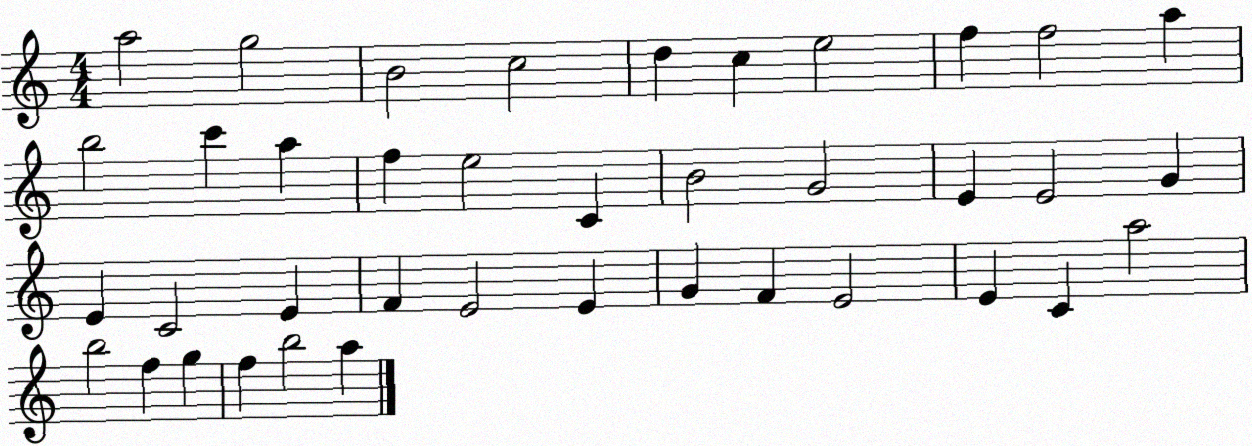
X:1
T:
M:4/4
L:1/8
K:C
a4 g4 | B4 c4 | d2 c2 e4 | f2 f4 a2 |
b4 c'2 a2 | f2 e4 C2 | B4 G4 | E2 E4 G2 |
E2 C4 E2 | F2 E4 E2 | G2 F2 E4 | E2 C2 a4 |
b4 f2 g2 | f2 b4 a2 |]